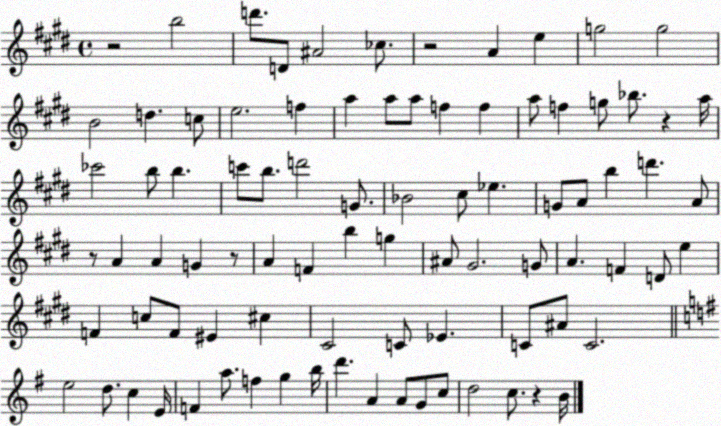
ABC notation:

X:1
T:
M:C
L:1/8
K:E
z4 b4 | =d'3/2 =D ^A4 _c3/2 | z4 A2 e2 | =g4 =g4 |
B4 =d3 =c | e6 =f2 | a2 a a =f2 =f2 | a =f2 =g _b3/2 z2 a/2 |
_c'4 b b3 | =c' b3/2 =d'4 =G3/2 | _B4 c _e3 | =G A b2 =d'3 A |
z A2 A2 =G2 z | A2 =F2 b2 =g2 | ^A G6 =G | A3 =F2 =D e2 |
=F2 =c =F ^E2 ^c2 | C4 =C _E3 | =C ^A =C6 ||
K:G
e4 d3/2 c2 E/2 | =F2 a3/2 =f2 g2 b/2 | d'3 A2 A G c | d4 c3/2 z2 B/2 |]